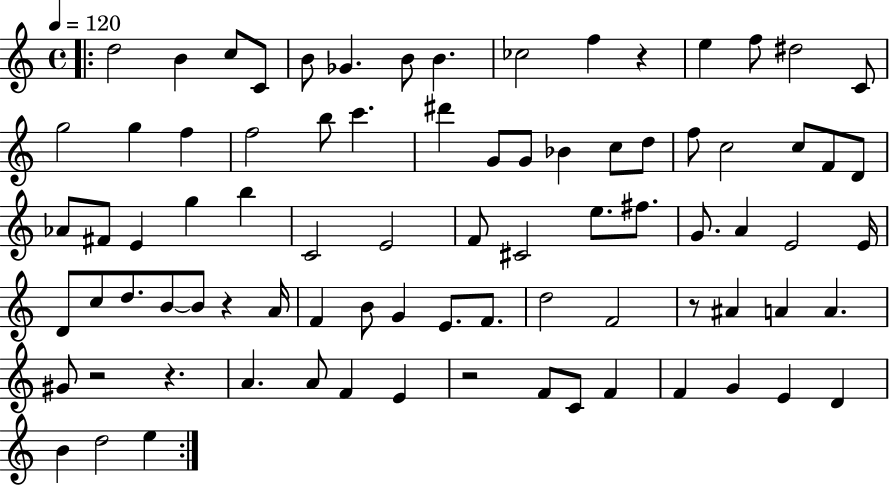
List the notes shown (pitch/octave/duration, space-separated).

D5/h B4/q C5/e C4/e B4/e Gb4/q. B4/e B4/q. Cb5/h F5/q R/q E5/q F5/e D#5/h C4/e G5/h G5/q F5/q F5/h B5/e C6/q. D#6/q G4/e G4/e Bb4/q C5/e D5/e F5/e C5/h C5/e F4/e D4/e Ab4/e F#4/e E4/q G5/q B5/q C4/h E4/h F4/e C#4/h E5/e. F#5/e. G4/e. A4/q E4/h E4/s D4/e C5/e D5/e. B4/e B4/e R/q A4/s F4/q B4/e G4/q E4/e. F4/e. D5/h F4/h R/e A#4/q A4/q A4/q. G#4/e R/h R/q. A4/q. A4/e F4/q E4/q R/h F4/e C4/e F4/q F4/q G4/q E4/q D4/q B4/q D5/h E5/q